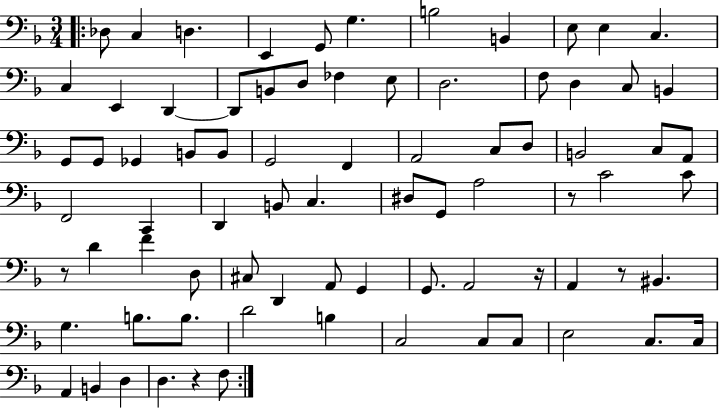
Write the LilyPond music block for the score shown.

{
  \clef bass
  \numericTimeSignature
  \time 3/4
  \key f \major
  \repeat volta 2 { \bar ".|:" des8 c4 d4. | e,4 g,8 g4. | b2 b,4 | e8 e4 c4. | \break c4 e,4 d,4~ | d,8 b,8 d8 fes4 e8 | d2. | f8 d4 c8 b,4 | \break g,8 g,8 ges,4 b,8 b,8 | g,2 f,4 | a,2 c8 d8 | b,2 c8 a,8 | \break f,2 c,4 | d,4 b,8 c4. | dis8 g,8 a2 | r8 c'2 c'8 | \break r8 d'4 f'4 d8 | cis8 d,4 a,8 g,4 | g,8. a,2 r16 | a,4 r8 bis,4. | \break g4. b8. b8. | d'2 b4 | c2 c8 c8 | e2 c8. c16 | \break a,4 b,4 d4 | d4. r4 f8 | }
}